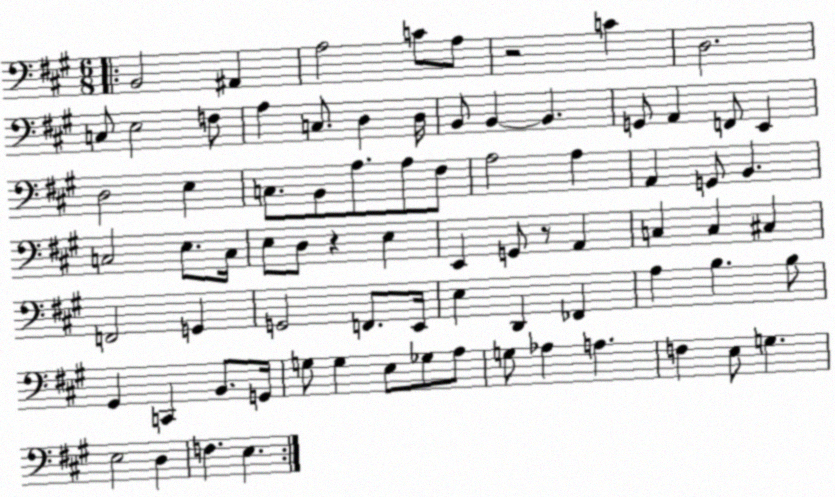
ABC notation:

X:1
T:
M:6/8
L:1/8
K:A clef=bass
|: B,,4 ^A,,2 | A,4 =C A, | z4 =C2 | D,6 |
=C, E,4 =F, | A,2 =C,3/2 D,2 D,/2 | B,, B,,2- B,,3 | =G,, A,,2 =F,, E,,2 |
D,4 E,2 | =C,3/2 B,, A,3/2 A, F, | A,4 A,2 | A,,2 =G,, B,,3 |
=C,4 E,3/2 =C,/2 | E, D, z2 E,2 | E,,2 =G,, z A,,2 | =C,2 =C,2 ^C,2 |
=F,,4 =G,,2 | =G,,4 =F,,3/2 E,,/2 | E,2 D,,2 _F,,2 | A,2 B,3 B, |
G,,2 =C,,2 B,,3/2 =G,,/2 | =G, =G,2 E, _G, A, | =G, _A,2 =A,3 | =F,2 E, =G,3 |
E,4 D,2 | =F,3 E,3 :|